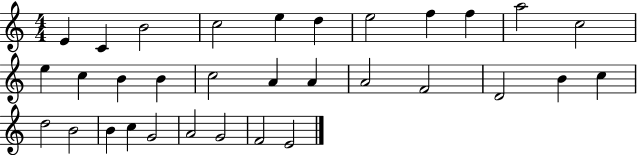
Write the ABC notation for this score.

X:1
T:
M:4/4
L:1/8
K:C
E2 C2 B4 | c4 e2 d2 | e4 f2 f2 | a4 c4 |
e2 c2 B2 B2 | c4 A2 A2 | A4 F4 | D4 B2 c2 |
d4 B4 | B2 c2 G4 | A4 G4 | F4 E4 |]